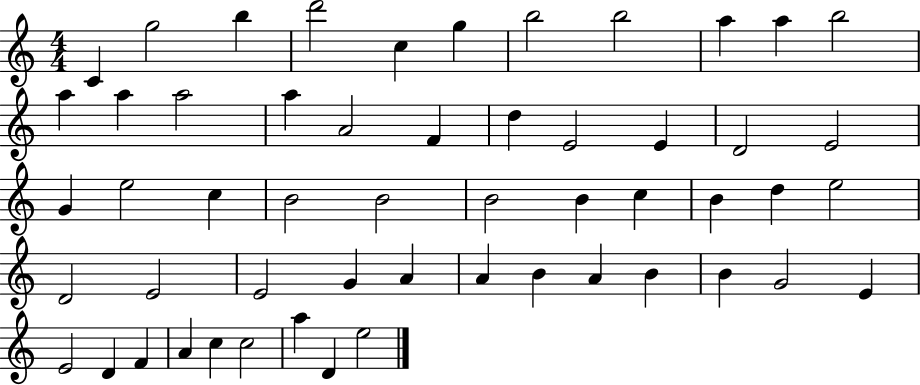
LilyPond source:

{
  \clef treble
  \numericTimeSignature
  \time 4/4
  \key c \major
  c'4 g''2 b''4 | d'''2 c''4 g''4 | b''2 b''2 | a''4 a''4 b''2 | \break a''4 a''4 a''2 | a''4 a'2 f'4 | d''4 e'2 e'4 | d'2 e'2 | \break g'4 e''2 c''4 | b'2 b'2 | b'2 b'4 c''4 | b'4 d''4 e''2 | \break d'2 e'2 | e'2 g'4 a'4 | a'4 b'4 a'4 b'4 | b'4 g'2 e'4 | \break e'2 d'4 f'4 | a'4 c''4 c''2 | a''4 d'4 e''2 | \bar "|."
}